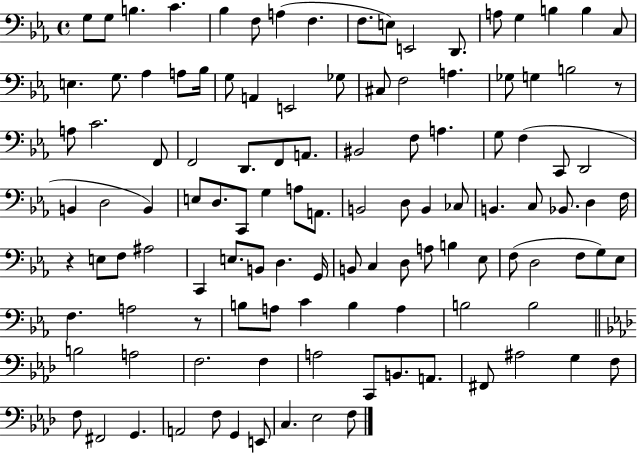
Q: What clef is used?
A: bass